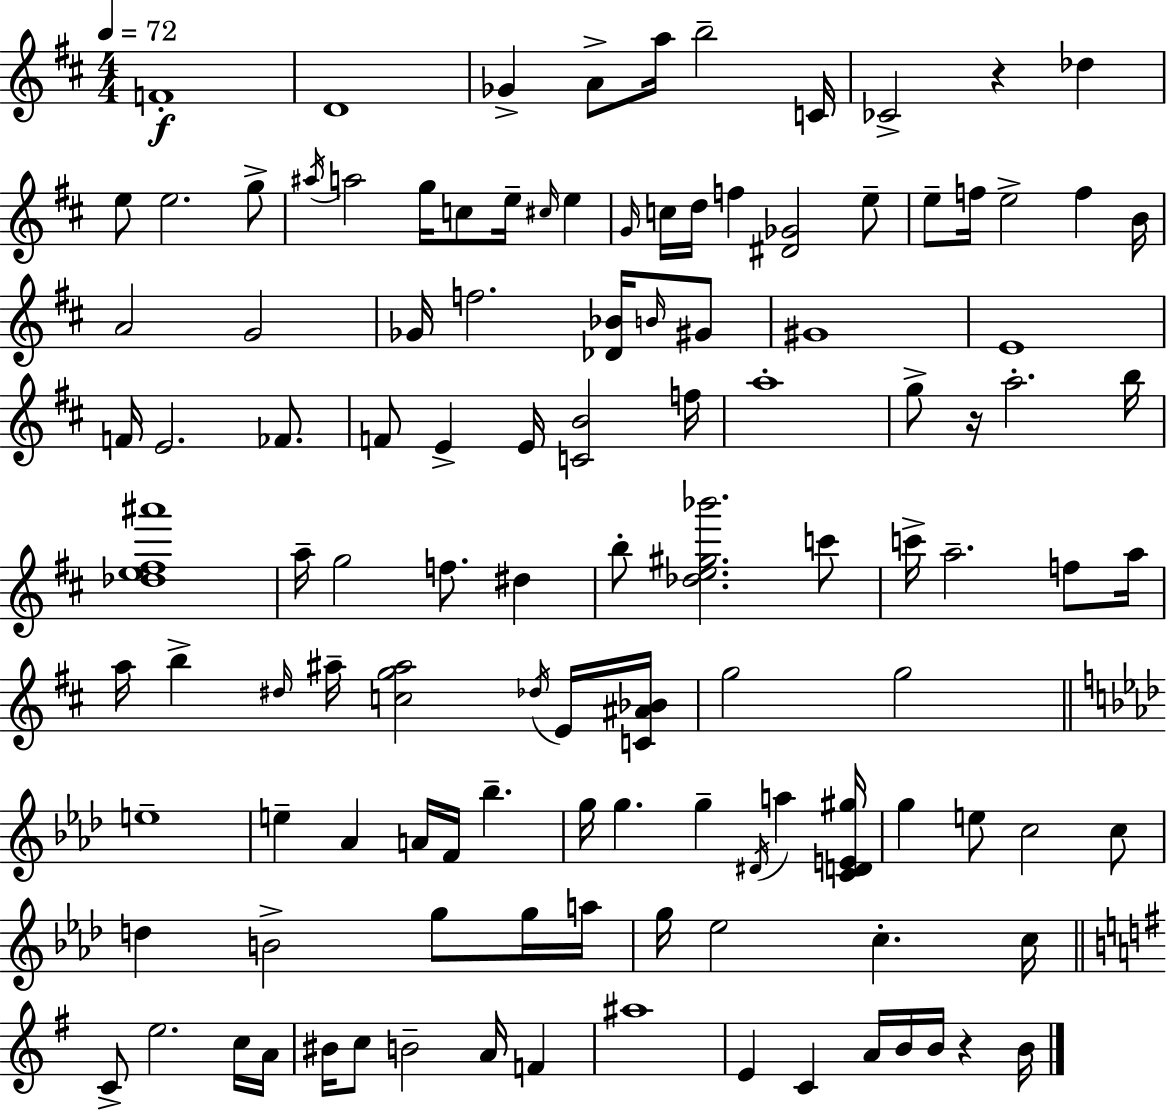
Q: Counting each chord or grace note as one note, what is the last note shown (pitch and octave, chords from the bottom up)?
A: B4